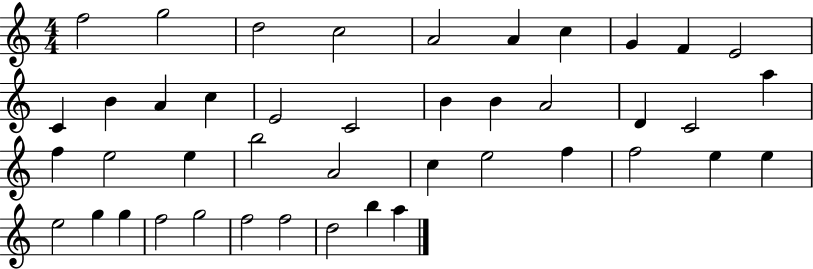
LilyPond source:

{
  \clef treble
  \numericTimeSignature
  \time 4/4
  \key c \major
  f''2 g''2 | d''2 c''2 | a'2 a'4 c''4 | g'4 f'4 e'2 | \break c'4 b'4 a'4 c''4 | e'2 c'2 | b'4 b'4 a'2 | d'4 c'2 a''4 | \break f''4 e''2 e''4 | b''2 a'2 | c''4 e''2 f''4 | f''2 e''4 e''4 | \break e''2 g''4 g''4 | f''2 g''2 | f''2 f''2 | d''2 b''4 a''4 | \break \bar "|."
}